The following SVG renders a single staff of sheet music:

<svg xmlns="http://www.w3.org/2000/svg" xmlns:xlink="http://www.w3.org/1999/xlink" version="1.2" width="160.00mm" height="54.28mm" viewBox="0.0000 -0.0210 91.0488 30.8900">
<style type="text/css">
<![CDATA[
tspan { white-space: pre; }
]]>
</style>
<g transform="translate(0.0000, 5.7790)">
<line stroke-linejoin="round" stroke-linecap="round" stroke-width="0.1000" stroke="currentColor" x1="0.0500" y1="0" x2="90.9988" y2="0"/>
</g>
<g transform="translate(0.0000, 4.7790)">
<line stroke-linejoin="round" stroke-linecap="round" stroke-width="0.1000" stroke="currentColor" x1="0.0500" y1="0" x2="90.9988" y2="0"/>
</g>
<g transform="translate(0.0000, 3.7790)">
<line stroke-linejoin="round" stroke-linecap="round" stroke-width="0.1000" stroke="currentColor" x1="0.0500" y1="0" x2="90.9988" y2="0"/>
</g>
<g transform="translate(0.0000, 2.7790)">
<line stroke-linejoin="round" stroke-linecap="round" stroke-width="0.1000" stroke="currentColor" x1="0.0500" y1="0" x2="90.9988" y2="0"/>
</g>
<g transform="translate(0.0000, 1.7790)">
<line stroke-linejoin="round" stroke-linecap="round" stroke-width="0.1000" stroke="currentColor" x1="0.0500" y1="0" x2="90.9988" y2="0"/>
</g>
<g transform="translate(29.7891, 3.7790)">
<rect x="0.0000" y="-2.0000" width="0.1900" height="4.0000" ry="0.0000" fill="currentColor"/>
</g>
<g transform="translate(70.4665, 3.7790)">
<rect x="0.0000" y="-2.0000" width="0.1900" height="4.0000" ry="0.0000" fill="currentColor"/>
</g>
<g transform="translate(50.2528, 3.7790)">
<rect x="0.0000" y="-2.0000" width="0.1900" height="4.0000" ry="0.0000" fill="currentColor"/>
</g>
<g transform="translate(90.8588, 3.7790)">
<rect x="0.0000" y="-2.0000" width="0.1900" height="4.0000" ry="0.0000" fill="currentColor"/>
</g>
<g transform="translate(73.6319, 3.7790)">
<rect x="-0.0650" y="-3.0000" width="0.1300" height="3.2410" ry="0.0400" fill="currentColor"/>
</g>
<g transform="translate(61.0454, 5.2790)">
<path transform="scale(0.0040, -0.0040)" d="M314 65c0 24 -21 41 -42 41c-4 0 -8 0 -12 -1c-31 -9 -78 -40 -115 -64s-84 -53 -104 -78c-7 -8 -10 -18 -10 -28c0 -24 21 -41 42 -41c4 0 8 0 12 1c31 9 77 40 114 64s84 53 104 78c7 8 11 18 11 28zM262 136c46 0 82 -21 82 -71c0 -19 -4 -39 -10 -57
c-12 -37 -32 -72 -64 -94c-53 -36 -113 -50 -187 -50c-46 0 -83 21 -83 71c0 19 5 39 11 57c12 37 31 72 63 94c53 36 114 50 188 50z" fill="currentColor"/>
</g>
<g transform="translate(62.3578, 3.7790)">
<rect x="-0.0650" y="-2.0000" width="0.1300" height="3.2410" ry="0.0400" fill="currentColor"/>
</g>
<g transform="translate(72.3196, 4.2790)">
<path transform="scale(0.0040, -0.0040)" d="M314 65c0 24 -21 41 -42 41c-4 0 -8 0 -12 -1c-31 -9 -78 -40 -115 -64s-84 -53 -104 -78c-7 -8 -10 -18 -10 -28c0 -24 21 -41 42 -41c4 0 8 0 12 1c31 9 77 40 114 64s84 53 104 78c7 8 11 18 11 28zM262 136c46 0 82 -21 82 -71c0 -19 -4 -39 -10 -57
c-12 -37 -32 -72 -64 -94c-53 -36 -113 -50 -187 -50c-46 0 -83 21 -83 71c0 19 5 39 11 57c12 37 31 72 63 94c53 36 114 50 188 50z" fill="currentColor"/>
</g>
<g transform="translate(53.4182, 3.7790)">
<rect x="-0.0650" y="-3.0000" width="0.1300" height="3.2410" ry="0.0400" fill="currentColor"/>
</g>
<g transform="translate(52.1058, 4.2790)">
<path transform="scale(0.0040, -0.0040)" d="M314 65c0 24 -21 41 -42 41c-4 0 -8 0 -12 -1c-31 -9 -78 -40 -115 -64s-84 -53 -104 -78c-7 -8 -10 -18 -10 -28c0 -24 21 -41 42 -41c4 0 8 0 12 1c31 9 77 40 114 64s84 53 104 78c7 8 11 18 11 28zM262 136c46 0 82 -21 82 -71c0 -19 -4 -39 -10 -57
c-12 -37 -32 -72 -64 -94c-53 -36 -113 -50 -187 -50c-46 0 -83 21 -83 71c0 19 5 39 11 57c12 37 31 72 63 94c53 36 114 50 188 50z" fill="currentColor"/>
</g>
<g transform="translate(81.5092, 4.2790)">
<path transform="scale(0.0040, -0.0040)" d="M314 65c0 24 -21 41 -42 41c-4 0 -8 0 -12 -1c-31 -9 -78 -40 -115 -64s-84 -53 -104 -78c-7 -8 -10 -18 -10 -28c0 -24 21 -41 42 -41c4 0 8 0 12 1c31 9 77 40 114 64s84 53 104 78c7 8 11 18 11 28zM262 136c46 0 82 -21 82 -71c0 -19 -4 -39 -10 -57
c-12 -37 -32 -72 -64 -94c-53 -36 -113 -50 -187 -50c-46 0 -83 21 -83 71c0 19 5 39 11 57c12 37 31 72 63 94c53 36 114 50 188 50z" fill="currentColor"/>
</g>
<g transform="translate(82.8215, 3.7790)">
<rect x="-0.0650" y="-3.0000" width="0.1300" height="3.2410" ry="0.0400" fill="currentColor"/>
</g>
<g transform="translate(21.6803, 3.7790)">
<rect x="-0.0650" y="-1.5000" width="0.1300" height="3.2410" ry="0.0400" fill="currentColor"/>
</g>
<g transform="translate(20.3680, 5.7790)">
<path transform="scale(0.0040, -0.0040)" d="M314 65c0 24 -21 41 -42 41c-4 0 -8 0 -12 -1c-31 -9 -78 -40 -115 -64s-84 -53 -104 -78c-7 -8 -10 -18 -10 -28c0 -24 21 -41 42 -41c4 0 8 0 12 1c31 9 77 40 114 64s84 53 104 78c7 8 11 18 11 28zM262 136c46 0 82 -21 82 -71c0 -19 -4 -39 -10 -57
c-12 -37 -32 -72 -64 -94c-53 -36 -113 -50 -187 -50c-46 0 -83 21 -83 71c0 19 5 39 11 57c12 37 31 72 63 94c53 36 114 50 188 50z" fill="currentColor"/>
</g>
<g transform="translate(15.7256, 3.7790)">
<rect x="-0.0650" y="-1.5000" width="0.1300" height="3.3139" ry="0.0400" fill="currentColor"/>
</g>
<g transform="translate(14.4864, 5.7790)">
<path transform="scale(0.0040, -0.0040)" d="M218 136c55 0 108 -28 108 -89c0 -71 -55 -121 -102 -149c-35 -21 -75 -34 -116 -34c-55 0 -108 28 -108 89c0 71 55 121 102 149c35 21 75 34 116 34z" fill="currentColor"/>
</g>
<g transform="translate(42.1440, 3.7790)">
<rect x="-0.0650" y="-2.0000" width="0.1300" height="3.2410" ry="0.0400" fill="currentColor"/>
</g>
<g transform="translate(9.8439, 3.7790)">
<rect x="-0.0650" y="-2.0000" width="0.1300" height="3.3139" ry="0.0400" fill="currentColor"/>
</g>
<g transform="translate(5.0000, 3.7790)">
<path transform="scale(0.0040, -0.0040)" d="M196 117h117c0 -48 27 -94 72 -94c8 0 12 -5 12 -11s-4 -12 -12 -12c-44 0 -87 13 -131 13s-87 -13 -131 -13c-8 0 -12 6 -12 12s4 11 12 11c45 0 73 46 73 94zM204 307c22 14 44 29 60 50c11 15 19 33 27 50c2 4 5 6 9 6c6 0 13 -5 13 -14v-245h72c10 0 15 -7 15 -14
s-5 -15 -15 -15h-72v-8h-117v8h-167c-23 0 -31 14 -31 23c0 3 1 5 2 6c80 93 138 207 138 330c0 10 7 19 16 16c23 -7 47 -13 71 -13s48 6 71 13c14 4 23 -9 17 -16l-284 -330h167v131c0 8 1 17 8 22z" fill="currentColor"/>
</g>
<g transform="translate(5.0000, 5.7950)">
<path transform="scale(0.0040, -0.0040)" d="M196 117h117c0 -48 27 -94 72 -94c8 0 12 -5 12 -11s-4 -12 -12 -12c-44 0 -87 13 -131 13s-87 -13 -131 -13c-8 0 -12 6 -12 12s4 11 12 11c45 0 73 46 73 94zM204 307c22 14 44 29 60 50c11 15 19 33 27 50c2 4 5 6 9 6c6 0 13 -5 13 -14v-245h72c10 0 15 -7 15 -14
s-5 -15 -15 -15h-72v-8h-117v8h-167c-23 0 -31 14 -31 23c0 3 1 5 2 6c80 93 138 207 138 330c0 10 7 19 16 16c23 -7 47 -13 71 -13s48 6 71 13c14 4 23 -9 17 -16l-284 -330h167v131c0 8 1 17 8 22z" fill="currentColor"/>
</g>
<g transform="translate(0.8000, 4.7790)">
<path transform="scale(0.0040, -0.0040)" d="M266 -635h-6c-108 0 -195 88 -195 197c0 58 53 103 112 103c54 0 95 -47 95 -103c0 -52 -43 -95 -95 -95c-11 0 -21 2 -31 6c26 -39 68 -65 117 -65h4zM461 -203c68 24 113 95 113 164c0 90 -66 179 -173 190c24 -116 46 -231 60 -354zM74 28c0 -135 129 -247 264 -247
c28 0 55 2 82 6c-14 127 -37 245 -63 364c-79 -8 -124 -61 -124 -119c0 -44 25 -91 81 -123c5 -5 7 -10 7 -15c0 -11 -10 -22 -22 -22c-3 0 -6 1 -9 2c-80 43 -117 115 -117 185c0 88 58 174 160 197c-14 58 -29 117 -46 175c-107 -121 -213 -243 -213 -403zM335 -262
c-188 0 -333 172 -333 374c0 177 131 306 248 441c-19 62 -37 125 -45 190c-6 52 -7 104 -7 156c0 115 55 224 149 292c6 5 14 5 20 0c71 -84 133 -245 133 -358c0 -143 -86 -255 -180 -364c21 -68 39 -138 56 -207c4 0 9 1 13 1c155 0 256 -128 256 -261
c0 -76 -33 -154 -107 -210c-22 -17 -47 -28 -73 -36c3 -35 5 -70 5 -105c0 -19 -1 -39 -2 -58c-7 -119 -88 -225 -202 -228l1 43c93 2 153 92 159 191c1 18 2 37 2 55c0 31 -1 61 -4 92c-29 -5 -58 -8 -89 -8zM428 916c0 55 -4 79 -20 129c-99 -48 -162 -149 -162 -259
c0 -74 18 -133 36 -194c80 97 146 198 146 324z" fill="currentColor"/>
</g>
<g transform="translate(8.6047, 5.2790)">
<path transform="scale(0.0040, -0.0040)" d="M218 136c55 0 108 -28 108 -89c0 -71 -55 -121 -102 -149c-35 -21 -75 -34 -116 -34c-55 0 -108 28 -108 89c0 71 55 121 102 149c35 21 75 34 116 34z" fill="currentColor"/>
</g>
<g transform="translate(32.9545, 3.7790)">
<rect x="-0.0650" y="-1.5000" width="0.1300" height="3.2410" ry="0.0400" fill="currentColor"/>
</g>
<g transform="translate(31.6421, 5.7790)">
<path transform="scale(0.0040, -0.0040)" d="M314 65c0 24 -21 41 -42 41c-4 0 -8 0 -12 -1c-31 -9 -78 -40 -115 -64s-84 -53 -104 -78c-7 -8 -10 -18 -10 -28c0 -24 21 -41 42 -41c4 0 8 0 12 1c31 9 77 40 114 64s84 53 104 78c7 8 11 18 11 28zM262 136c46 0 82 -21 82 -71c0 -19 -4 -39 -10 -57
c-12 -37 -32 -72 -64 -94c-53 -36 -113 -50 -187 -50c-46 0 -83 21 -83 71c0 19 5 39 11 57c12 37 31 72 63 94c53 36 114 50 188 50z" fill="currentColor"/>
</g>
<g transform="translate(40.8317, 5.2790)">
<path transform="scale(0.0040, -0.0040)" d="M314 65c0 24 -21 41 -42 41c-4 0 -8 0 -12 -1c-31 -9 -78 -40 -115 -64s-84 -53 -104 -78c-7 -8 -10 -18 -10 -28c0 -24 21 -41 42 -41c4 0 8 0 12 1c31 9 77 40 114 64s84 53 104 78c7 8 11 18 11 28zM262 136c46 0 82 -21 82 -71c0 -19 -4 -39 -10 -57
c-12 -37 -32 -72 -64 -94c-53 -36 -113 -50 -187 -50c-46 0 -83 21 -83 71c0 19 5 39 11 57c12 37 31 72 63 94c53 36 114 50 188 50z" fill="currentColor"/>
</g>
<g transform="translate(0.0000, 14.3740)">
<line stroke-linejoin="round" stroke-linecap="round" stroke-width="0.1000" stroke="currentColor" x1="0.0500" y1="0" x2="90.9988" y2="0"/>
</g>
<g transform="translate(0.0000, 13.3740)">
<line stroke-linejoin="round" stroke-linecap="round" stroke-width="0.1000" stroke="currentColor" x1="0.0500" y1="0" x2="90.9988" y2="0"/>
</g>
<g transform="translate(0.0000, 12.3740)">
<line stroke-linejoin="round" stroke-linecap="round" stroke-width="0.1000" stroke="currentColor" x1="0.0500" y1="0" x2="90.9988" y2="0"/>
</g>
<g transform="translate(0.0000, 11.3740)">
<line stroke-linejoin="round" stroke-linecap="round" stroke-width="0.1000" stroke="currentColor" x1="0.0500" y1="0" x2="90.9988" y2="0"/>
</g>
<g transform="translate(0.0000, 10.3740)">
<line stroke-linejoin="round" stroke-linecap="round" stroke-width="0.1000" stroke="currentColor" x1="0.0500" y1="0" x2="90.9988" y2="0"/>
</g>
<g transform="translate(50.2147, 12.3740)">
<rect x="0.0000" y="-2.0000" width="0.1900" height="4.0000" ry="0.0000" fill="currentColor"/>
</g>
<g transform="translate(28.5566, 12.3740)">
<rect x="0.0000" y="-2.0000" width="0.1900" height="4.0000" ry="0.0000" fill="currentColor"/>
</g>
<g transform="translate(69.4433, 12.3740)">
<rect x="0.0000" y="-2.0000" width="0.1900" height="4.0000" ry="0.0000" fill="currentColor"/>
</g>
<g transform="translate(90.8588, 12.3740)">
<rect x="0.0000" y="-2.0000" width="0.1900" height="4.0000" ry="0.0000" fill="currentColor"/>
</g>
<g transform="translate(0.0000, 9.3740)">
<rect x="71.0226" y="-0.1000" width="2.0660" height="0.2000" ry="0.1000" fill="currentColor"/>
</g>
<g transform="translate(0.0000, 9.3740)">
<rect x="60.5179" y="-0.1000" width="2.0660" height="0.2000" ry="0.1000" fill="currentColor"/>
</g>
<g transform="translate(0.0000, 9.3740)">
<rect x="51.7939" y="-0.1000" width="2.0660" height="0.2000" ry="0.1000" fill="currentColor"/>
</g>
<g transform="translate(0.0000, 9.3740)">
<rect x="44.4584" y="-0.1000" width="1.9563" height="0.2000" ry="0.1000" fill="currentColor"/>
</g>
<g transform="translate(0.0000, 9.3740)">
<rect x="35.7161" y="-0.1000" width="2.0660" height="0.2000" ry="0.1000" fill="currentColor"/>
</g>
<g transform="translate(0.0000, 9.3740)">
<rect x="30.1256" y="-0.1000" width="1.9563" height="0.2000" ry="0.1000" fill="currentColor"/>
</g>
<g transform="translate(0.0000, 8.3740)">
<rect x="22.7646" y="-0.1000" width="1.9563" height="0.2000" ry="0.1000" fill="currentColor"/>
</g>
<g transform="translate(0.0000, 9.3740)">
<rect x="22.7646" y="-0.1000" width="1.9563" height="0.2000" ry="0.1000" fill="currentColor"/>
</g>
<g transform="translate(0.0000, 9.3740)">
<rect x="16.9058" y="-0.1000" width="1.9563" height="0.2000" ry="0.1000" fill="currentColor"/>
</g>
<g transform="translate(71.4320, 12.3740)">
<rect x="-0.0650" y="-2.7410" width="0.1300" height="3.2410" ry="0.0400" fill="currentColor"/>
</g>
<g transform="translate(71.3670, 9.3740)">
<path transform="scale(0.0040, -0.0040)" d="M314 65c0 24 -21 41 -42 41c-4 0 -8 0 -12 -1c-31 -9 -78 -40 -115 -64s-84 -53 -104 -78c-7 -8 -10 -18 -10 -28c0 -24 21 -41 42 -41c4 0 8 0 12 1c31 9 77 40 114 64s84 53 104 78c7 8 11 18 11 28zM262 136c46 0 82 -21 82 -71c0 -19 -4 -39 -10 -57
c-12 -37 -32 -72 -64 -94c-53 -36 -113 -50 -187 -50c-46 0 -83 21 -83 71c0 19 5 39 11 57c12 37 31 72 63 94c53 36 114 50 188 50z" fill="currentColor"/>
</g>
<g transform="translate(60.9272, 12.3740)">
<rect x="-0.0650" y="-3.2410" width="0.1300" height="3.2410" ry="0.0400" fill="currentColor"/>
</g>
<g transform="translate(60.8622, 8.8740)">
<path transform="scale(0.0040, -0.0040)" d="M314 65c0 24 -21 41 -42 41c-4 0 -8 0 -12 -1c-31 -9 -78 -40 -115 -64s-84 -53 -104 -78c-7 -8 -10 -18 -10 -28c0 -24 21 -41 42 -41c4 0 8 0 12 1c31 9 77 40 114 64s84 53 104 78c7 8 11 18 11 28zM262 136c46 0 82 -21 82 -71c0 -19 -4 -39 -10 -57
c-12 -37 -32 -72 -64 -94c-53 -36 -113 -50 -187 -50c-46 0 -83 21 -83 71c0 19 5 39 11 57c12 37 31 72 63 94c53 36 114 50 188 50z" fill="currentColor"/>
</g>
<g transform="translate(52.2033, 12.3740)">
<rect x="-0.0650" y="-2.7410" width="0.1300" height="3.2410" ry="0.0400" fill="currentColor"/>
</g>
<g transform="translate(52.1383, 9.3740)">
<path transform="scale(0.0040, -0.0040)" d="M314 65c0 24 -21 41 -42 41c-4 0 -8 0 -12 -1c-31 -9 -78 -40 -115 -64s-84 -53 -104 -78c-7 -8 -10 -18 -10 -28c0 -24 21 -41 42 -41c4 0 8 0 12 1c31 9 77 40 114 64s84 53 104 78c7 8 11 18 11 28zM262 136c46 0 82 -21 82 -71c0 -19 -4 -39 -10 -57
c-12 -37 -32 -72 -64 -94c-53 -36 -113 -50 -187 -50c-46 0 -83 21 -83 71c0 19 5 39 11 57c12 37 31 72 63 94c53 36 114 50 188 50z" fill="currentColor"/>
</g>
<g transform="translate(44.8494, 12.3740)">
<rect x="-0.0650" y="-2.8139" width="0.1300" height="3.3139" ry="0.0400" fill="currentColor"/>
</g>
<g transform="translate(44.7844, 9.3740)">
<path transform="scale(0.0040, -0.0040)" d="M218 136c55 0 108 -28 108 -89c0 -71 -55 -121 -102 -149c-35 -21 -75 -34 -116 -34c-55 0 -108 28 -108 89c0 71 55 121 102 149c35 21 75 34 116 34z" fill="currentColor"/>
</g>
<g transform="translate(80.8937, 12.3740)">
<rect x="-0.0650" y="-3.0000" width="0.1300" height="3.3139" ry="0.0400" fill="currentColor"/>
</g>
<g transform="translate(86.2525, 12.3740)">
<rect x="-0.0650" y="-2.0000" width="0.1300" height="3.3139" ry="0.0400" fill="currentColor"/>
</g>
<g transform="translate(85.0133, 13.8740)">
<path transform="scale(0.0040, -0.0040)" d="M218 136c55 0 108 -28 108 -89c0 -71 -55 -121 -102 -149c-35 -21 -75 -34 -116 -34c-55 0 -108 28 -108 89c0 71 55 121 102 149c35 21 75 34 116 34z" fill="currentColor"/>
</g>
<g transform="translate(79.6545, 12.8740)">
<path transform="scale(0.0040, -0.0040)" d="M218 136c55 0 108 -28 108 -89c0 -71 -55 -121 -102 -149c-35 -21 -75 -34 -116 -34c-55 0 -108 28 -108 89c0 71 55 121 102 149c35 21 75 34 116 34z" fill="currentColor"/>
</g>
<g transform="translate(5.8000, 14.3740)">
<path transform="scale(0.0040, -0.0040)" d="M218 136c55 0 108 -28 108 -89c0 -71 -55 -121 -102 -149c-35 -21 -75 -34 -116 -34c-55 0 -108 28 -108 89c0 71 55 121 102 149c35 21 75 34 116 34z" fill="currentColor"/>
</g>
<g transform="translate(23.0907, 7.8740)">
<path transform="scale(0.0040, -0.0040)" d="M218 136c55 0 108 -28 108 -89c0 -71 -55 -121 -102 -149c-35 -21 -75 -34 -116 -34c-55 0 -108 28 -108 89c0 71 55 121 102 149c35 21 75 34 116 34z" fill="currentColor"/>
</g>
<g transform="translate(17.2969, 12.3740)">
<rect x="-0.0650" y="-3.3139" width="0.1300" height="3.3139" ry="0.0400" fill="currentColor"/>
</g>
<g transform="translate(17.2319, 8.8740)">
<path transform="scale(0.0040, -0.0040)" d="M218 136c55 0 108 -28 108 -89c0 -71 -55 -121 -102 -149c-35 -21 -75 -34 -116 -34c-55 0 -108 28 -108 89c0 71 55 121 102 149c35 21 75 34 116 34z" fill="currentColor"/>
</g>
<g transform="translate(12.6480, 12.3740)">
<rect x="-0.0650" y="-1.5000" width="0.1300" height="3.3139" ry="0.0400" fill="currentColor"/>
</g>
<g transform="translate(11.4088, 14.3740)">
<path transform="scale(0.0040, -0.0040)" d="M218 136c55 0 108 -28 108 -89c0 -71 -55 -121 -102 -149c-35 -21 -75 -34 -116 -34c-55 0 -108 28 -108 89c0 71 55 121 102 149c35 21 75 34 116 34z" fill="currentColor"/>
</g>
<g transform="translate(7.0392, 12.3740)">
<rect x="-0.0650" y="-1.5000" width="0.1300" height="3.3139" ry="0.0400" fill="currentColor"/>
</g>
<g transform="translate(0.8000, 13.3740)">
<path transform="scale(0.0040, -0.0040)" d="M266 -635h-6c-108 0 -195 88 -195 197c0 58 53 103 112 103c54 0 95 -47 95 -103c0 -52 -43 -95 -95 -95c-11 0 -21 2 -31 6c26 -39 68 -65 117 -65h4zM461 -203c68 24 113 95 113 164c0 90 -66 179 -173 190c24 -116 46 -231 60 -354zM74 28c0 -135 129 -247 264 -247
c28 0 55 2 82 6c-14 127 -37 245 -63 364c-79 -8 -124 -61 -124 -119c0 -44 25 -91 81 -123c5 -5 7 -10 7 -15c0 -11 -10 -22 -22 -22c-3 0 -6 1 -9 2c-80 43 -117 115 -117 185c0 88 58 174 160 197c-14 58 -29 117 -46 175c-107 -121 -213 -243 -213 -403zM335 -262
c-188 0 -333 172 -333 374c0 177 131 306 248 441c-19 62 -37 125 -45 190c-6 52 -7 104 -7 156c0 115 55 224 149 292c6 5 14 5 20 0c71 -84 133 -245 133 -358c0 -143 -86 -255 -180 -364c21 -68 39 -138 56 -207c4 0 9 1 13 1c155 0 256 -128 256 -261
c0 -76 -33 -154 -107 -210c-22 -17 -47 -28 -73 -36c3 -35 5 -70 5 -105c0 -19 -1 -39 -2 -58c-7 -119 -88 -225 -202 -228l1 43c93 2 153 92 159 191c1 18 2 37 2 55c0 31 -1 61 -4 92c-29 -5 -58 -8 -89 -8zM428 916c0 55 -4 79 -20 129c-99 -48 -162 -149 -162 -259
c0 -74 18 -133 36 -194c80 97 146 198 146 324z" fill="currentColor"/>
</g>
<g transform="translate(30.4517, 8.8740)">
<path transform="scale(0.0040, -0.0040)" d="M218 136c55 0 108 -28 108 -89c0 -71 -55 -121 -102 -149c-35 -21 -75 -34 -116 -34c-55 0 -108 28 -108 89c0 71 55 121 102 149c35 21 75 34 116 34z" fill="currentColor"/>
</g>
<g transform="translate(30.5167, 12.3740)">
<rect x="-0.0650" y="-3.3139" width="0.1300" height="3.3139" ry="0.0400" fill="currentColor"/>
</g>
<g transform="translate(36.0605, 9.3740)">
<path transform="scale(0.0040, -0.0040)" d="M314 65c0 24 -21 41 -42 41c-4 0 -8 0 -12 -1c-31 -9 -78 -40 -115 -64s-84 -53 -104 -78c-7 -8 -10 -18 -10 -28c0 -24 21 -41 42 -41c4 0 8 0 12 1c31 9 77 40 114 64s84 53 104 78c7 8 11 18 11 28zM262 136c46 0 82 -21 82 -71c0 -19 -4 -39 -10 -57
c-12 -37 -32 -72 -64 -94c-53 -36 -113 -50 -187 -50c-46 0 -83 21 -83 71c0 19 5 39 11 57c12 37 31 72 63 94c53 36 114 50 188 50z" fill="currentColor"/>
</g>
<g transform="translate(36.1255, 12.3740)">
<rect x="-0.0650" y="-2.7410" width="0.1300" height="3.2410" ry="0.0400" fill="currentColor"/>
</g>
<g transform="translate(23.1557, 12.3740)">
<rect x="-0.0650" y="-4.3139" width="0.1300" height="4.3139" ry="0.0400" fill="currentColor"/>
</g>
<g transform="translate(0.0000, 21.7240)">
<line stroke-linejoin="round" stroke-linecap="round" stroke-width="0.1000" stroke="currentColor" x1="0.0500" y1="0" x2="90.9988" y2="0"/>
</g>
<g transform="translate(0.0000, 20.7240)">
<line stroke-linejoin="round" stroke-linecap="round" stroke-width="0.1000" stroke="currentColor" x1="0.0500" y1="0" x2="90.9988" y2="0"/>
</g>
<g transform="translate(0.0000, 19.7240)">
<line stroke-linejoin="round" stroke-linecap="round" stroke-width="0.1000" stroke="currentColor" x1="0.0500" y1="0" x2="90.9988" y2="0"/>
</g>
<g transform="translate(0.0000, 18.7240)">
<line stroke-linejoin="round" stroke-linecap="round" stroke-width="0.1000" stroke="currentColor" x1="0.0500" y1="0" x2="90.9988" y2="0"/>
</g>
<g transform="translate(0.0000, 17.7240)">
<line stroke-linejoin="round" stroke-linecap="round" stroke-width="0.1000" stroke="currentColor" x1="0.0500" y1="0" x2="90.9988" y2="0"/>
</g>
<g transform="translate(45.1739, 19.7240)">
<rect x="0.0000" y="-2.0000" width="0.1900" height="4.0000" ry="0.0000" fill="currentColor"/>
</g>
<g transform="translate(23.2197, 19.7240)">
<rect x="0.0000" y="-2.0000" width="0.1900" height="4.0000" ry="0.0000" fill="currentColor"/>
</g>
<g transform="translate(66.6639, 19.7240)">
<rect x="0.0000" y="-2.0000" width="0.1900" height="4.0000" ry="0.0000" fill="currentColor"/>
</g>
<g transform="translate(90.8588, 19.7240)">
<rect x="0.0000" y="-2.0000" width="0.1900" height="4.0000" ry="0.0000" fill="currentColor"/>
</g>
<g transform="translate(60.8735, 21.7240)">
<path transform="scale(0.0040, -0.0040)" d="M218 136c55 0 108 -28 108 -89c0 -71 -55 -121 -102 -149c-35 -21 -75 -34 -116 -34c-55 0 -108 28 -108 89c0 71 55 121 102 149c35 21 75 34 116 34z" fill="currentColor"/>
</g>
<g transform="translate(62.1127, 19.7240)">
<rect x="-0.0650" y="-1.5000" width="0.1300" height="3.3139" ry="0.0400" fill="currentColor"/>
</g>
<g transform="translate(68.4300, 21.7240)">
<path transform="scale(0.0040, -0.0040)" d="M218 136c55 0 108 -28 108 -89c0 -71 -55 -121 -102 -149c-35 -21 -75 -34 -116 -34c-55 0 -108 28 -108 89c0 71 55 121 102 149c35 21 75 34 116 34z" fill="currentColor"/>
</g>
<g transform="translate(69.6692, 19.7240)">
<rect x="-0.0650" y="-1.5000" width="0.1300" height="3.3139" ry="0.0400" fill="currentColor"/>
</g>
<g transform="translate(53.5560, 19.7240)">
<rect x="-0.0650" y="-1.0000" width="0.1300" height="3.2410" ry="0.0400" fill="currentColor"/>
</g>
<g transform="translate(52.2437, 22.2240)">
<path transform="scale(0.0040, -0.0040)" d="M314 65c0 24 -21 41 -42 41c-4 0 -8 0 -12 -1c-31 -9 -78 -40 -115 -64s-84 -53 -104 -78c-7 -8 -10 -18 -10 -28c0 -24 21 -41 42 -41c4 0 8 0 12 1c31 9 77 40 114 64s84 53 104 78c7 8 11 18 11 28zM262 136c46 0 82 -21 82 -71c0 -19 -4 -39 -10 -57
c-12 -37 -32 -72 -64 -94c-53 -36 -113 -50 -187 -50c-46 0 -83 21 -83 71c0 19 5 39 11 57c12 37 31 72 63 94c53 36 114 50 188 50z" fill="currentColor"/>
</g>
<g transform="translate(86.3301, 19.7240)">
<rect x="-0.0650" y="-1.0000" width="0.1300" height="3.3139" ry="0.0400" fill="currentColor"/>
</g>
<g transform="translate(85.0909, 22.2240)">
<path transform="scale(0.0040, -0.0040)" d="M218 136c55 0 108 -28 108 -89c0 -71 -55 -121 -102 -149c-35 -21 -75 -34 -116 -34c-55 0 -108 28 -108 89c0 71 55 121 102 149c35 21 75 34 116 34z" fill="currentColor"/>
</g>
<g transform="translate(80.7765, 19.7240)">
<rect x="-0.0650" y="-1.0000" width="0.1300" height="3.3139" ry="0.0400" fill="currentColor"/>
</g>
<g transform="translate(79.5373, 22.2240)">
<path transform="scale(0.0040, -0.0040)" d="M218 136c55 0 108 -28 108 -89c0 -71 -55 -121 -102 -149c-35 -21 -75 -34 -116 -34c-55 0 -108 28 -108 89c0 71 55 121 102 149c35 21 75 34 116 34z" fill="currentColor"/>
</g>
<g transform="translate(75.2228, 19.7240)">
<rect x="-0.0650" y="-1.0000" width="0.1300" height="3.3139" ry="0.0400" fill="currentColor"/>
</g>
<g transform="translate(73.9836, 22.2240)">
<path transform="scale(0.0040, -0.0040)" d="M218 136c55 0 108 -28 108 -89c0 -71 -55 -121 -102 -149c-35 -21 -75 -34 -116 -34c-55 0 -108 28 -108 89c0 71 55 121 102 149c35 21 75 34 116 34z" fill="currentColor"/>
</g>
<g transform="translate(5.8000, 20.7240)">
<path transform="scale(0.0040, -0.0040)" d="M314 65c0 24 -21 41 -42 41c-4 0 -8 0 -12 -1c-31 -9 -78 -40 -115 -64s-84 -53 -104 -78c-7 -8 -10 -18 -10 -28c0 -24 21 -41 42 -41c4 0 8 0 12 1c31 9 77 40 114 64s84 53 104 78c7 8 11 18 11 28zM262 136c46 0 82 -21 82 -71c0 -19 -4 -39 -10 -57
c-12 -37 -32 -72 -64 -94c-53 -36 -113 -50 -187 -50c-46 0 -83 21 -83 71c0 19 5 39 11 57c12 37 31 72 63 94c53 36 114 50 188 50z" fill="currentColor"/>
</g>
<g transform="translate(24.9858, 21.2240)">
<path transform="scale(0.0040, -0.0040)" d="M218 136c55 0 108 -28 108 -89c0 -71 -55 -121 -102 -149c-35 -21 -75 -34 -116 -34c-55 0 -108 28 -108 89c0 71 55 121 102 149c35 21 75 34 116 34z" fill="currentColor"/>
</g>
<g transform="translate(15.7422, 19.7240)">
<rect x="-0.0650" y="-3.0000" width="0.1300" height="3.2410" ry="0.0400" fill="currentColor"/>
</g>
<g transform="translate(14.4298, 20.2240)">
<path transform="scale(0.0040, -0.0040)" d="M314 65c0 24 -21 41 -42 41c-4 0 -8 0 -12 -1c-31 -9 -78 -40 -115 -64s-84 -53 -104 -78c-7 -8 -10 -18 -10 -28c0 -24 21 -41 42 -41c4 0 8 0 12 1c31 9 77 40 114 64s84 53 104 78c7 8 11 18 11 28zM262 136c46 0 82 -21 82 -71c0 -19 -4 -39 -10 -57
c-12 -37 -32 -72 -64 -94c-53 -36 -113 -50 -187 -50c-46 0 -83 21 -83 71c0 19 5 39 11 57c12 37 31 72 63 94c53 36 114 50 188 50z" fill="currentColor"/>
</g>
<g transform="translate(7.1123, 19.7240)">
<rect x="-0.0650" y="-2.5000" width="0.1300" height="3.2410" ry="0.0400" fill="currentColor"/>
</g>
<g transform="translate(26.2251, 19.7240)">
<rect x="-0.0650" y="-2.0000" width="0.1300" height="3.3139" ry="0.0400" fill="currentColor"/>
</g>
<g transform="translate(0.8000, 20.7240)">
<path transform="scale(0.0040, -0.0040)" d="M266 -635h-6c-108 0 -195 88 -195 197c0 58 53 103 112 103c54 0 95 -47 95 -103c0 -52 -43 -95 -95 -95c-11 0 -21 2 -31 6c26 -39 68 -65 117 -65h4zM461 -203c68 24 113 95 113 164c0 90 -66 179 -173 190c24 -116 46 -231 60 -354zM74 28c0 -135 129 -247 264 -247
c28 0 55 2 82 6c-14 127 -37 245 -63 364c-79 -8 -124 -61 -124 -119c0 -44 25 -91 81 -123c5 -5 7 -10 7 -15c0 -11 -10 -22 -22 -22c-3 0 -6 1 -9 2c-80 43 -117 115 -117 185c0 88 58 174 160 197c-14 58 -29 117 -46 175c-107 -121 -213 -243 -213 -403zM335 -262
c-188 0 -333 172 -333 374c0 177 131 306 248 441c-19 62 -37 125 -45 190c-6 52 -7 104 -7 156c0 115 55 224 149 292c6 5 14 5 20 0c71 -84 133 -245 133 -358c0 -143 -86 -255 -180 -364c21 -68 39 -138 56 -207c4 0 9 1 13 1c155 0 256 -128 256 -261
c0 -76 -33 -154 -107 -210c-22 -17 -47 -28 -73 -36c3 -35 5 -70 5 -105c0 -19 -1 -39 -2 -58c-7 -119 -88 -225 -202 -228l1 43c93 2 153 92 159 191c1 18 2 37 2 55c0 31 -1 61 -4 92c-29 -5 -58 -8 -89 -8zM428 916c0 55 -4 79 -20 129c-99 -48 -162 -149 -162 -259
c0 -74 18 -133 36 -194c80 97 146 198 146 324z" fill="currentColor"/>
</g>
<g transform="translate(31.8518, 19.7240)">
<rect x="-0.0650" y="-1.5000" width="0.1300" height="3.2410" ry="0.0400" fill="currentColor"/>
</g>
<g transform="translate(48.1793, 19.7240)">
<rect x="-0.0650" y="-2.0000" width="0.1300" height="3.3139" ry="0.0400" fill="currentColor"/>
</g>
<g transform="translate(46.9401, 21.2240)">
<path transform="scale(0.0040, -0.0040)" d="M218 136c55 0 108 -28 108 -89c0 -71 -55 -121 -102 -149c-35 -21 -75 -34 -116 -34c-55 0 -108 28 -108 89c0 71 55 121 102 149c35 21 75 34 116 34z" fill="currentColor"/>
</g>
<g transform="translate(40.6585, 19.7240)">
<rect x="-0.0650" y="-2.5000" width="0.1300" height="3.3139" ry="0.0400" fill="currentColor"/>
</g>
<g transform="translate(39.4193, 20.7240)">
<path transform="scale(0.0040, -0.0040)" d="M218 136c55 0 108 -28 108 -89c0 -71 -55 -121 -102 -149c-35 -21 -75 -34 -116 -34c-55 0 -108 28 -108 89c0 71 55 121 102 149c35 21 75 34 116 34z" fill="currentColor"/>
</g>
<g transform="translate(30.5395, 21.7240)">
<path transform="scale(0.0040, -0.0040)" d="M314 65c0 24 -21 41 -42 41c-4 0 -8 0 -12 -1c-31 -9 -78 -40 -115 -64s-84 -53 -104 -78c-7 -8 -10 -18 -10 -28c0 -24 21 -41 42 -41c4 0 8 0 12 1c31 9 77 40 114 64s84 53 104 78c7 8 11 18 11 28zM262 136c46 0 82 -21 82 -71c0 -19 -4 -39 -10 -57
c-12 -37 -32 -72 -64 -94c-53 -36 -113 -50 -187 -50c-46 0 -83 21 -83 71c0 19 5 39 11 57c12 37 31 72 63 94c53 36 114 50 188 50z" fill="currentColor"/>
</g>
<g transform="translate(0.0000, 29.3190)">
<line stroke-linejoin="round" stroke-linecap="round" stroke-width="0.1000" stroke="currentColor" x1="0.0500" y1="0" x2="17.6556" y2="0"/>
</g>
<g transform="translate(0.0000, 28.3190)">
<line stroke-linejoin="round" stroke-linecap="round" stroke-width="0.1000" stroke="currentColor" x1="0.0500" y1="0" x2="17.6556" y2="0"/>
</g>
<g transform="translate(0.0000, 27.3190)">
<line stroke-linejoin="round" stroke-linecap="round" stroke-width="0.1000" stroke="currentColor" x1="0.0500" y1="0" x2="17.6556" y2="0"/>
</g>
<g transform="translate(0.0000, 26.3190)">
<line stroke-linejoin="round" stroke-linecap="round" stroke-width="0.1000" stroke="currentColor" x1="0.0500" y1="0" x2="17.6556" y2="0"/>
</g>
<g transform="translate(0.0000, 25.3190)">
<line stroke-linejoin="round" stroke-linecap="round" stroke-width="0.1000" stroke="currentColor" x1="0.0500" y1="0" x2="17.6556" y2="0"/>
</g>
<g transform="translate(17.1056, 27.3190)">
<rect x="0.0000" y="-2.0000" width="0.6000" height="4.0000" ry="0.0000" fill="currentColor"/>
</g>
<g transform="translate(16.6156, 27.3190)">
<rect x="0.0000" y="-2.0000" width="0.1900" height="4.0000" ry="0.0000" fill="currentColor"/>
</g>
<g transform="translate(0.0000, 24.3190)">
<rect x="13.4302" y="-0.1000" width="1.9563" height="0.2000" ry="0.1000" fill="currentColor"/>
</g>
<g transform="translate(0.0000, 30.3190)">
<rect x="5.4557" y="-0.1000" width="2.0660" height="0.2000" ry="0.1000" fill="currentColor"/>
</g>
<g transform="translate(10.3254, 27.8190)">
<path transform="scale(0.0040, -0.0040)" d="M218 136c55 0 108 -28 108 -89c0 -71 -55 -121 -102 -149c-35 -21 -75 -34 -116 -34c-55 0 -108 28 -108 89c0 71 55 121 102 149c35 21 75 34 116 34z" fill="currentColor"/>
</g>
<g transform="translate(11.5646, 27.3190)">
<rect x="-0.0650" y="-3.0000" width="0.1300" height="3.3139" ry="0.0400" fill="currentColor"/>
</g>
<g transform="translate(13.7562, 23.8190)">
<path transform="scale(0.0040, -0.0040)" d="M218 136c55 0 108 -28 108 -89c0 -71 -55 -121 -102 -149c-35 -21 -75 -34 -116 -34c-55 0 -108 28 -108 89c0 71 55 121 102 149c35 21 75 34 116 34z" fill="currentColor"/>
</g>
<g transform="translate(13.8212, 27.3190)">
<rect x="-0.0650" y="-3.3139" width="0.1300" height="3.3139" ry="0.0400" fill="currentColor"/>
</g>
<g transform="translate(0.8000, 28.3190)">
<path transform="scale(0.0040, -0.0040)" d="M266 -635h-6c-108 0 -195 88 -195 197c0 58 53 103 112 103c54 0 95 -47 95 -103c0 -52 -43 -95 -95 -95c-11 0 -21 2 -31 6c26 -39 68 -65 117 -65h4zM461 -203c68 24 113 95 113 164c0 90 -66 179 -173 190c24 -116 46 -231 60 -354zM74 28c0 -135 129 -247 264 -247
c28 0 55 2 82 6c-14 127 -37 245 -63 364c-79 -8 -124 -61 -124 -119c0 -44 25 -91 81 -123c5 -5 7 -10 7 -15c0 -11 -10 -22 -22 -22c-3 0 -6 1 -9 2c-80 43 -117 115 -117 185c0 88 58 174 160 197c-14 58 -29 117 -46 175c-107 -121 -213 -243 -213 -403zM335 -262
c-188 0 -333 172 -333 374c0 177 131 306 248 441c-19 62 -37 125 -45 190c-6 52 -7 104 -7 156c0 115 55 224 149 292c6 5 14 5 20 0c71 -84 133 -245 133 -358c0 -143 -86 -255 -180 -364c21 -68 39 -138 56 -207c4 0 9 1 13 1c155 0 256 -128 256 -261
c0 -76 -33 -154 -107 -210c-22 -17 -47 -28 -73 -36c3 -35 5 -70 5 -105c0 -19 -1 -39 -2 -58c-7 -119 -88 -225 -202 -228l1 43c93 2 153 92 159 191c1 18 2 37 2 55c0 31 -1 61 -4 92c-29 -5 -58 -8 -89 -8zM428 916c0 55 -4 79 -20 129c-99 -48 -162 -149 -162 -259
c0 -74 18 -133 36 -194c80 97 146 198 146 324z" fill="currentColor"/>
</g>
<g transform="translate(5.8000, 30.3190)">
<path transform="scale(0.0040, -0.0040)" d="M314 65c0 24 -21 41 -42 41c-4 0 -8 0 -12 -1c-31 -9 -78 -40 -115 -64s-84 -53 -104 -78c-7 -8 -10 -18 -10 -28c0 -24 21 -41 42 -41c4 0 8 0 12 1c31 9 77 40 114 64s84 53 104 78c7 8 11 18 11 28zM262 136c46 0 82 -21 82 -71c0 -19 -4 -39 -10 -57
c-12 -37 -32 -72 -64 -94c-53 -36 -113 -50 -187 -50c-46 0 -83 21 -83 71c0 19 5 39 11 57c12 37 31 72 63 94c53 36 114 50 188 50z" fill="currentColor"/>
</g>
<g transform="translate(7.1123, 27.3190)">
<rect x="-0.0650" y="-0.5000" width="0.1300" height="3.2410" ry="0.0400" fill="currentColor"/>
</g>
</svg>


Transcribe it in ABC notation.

X:1
T:
M:4/4
L:1/8
K:C
F2 E2 E4 | E4 F4 | A4 F4 | A4 A4 |
E2 E2 b2 d'2 | b2 a4 a2 | a4 b4 | a4 A2 F2 |
G4 A4 | F2 E4 G2 | F2 D4 E2 | E2 D2 D2 D2 |
C4 A2 b2 |]